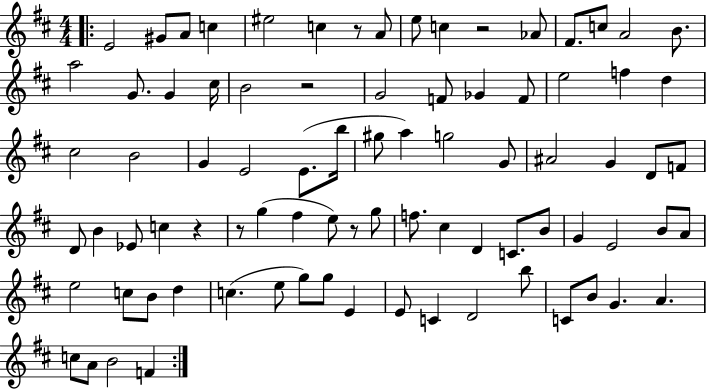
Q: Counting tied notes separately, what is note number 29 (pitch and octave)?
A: G4